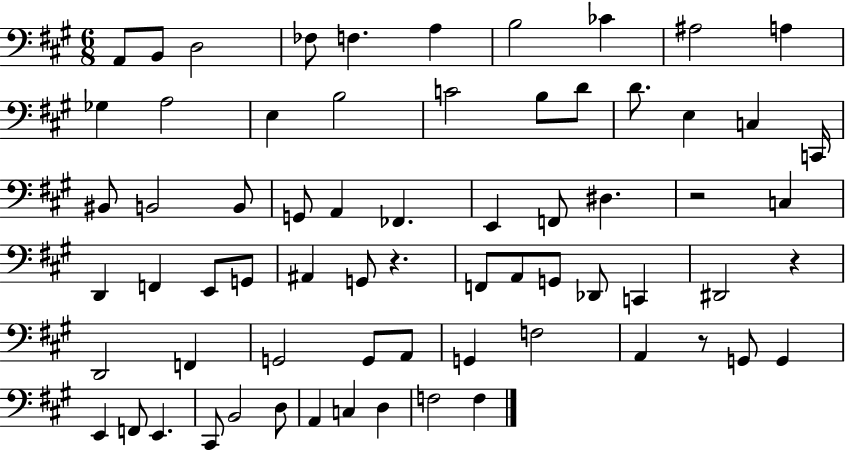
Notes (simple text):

A2/e B2/e D3/h Fb3/e F3/q. A3/q B3/h Cb4/q A#3/h A3/q Gb3/q A3/h E3/q B3/h C4/h B3/e D4/e D4/e. E3/q C3/q C2/s B#2/e B2/h B2/e G2/e A2/q Fb2/q. E2/q F2/e D#3/q. R/h C3/q D2/q F2/q E2/e G2/e A#2/q G2/e R/q. F2/e A2/e G2/e Db2/e C2/q D#2/h R/q D2/h F2/q G2/h G2/e A2/e G2/q F3/h A2/q R/e G2/e G2/q E2/q F2/e E2/q. C#2/e B2/h D3/e A2/q C3/q D3/q F3/h F3/q